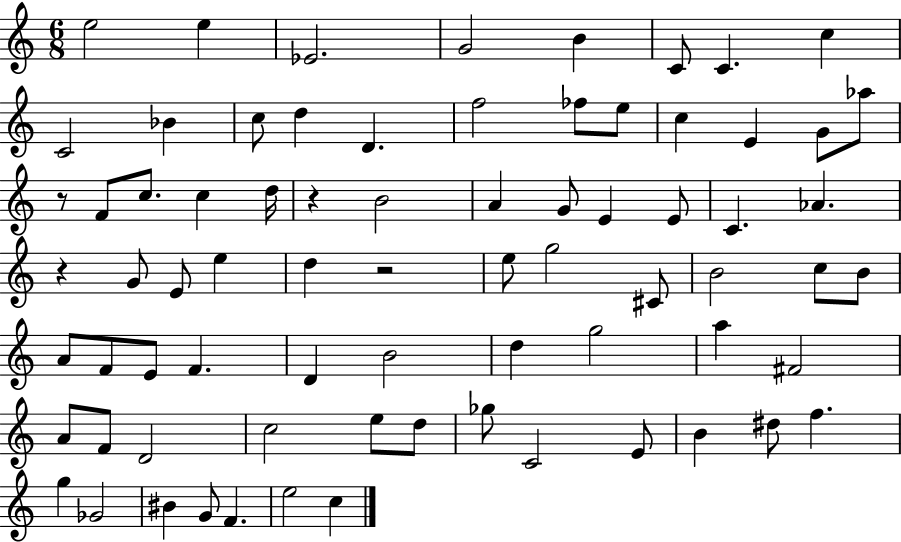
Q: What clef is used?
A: treble